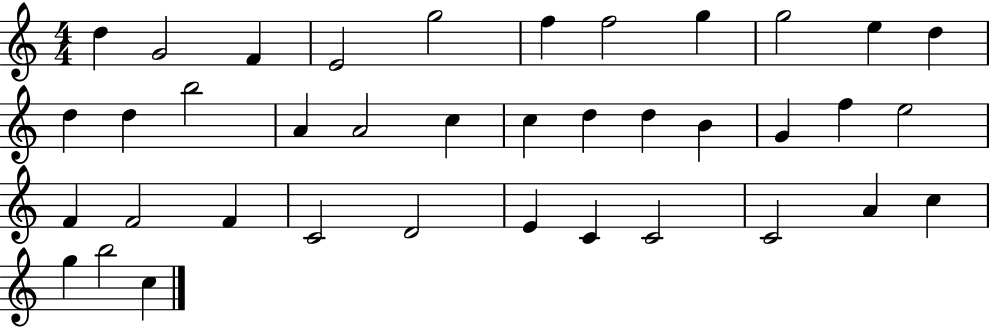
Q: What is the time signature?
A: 4/4